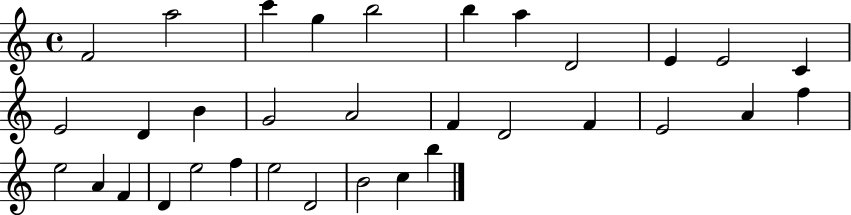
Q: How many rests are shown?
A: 0